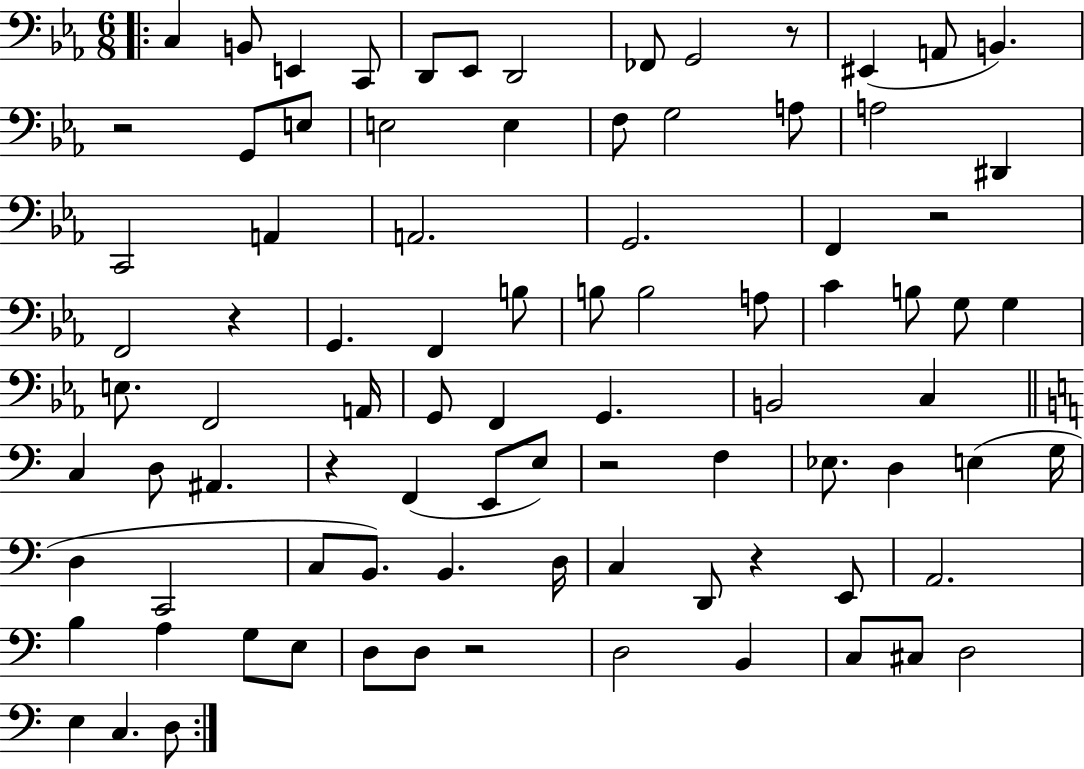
X:1
T:
M:6/8
L:1/8
K:Eb clef=bass
|: C,2 =B,, =E,,2 C,, | D,, E,, D,,4 | _F,, G,,4 z | (^E,,2 =A,, =B,,3) |
z4 G,, =E, | =E,4 =E,2 | F, G,4 =A, | =A,4 ^D,,2 |
C,,4 =A,,2 | =A,,6 | G,,6 | F,,2 z4 |
F,,4 z2 | G,,3 F,,2 =B, | =B, =B,4 =A, | C2 =B, G, G,2 |
=E,3/2 F,,4 =A,,/2 | G,, F,,2 G,,3 | =B,,4 C,2 ||
K:C clef=bass
C,2 D, ^A,,3 | z2 (F,,2 E,, E,) | z4 F,2 | _E,3/2 D,2 (=E,2 G,/2 |
D,2 C,,4 | C, B,,3/2) B,,3 D,/2 | C,2 D,, z2 E,, | A,,6 |
B,2 A,2 G, E, | D, D, z4 | D,4 B,,2 | C, ^C, D,4 |
E,2 C,3 D, :|